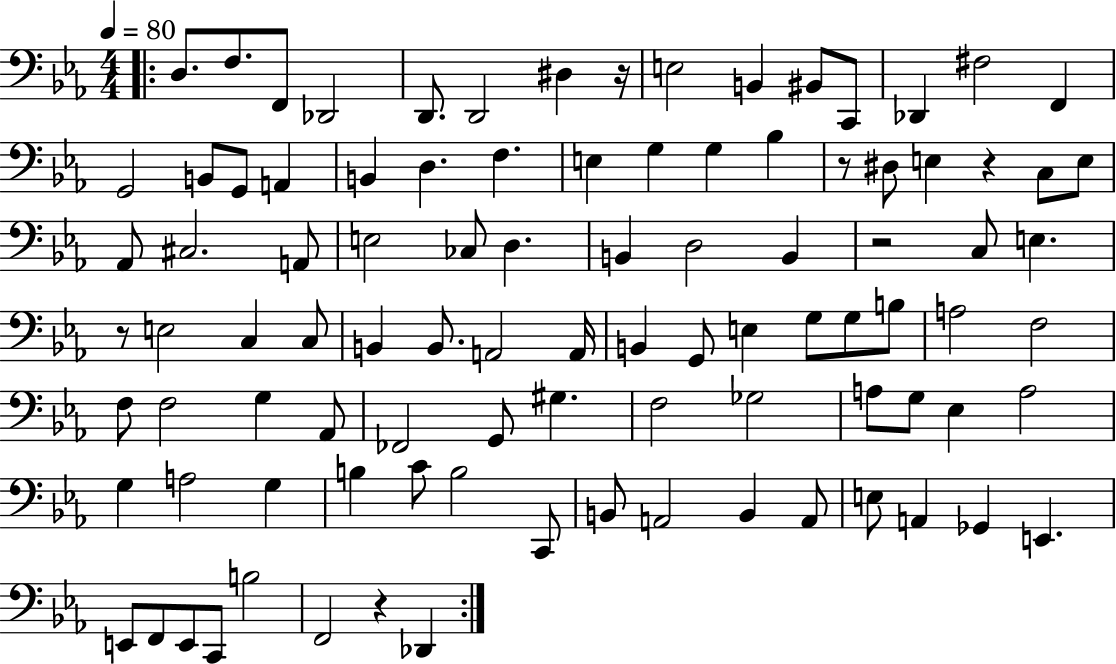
X:1
T:
M:4/4
L:1/8
Q:1/4=80
K:Eb clef=bass
|: D,3/2 F,3/2 F,, _D,,4 | D,,3/2 D,,4 ^D,2 z/2 | =E,4 =B,,2 ^B,, C,, | _D,,2 ^F,4 =F,,2 |
G,,4 =B,, G,, =A,,2 | =B,,2 D,3 F,3 | =E,2 G,2 G,2 B,2 | z ^D, =E,2 z2 C, =E, |
A,, ^C,6 =A,, | =E,4 _C, D,3 | =B,,2 D,4 =B,,2 | z4 C, =E,3 |
z =E,4 C,2 C, | =B,,2 =B,,3/2 =A,,4 =A,,/2 | =B,,2 G,, =E,2 G, G, =B, | =A,4 F,4 |
F, F,4 G,2 A,, | _F,,4 G,, ^G,3 | F,4 _G,4 | =A, G, E,2 =A,4 |
G,2 =A,4 G,2 | =B,2 C =B,4 C,, | =B,, =A,,4 =B,,2 =A,, | =E, =A,,2 _G,,2 =E,,3 |
=E,, F,, =E,, C,, =B,4 | F,,4 z2 _D,,2 :|